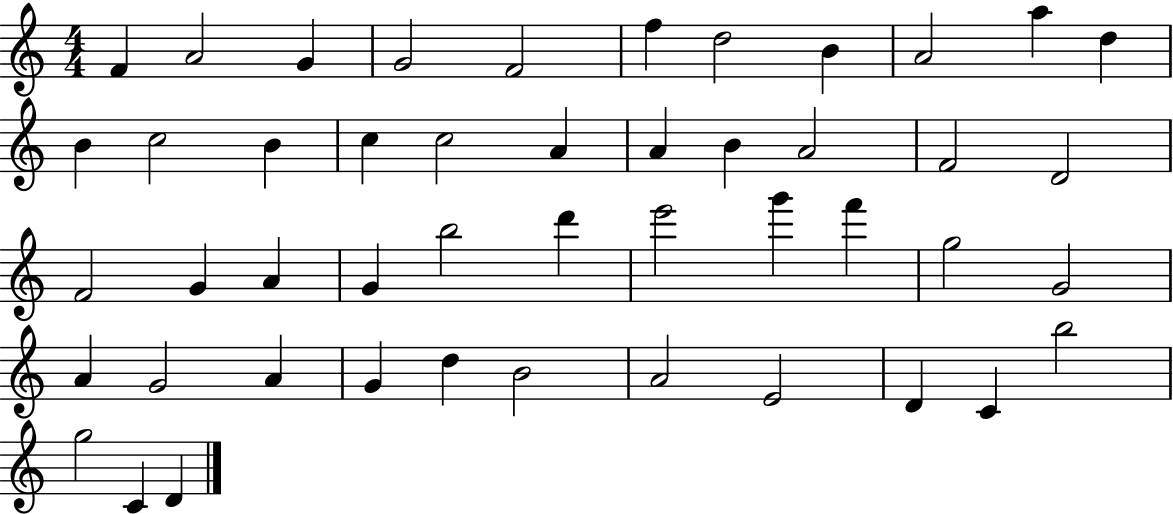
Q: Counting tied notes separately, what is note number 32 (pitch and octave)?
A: G5